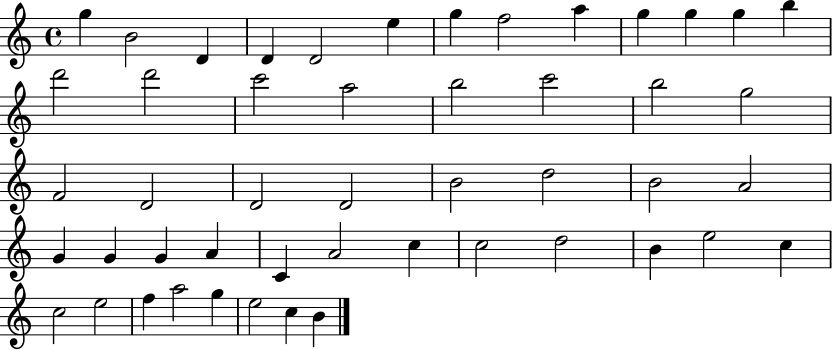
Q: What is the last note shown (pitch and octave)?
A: B4